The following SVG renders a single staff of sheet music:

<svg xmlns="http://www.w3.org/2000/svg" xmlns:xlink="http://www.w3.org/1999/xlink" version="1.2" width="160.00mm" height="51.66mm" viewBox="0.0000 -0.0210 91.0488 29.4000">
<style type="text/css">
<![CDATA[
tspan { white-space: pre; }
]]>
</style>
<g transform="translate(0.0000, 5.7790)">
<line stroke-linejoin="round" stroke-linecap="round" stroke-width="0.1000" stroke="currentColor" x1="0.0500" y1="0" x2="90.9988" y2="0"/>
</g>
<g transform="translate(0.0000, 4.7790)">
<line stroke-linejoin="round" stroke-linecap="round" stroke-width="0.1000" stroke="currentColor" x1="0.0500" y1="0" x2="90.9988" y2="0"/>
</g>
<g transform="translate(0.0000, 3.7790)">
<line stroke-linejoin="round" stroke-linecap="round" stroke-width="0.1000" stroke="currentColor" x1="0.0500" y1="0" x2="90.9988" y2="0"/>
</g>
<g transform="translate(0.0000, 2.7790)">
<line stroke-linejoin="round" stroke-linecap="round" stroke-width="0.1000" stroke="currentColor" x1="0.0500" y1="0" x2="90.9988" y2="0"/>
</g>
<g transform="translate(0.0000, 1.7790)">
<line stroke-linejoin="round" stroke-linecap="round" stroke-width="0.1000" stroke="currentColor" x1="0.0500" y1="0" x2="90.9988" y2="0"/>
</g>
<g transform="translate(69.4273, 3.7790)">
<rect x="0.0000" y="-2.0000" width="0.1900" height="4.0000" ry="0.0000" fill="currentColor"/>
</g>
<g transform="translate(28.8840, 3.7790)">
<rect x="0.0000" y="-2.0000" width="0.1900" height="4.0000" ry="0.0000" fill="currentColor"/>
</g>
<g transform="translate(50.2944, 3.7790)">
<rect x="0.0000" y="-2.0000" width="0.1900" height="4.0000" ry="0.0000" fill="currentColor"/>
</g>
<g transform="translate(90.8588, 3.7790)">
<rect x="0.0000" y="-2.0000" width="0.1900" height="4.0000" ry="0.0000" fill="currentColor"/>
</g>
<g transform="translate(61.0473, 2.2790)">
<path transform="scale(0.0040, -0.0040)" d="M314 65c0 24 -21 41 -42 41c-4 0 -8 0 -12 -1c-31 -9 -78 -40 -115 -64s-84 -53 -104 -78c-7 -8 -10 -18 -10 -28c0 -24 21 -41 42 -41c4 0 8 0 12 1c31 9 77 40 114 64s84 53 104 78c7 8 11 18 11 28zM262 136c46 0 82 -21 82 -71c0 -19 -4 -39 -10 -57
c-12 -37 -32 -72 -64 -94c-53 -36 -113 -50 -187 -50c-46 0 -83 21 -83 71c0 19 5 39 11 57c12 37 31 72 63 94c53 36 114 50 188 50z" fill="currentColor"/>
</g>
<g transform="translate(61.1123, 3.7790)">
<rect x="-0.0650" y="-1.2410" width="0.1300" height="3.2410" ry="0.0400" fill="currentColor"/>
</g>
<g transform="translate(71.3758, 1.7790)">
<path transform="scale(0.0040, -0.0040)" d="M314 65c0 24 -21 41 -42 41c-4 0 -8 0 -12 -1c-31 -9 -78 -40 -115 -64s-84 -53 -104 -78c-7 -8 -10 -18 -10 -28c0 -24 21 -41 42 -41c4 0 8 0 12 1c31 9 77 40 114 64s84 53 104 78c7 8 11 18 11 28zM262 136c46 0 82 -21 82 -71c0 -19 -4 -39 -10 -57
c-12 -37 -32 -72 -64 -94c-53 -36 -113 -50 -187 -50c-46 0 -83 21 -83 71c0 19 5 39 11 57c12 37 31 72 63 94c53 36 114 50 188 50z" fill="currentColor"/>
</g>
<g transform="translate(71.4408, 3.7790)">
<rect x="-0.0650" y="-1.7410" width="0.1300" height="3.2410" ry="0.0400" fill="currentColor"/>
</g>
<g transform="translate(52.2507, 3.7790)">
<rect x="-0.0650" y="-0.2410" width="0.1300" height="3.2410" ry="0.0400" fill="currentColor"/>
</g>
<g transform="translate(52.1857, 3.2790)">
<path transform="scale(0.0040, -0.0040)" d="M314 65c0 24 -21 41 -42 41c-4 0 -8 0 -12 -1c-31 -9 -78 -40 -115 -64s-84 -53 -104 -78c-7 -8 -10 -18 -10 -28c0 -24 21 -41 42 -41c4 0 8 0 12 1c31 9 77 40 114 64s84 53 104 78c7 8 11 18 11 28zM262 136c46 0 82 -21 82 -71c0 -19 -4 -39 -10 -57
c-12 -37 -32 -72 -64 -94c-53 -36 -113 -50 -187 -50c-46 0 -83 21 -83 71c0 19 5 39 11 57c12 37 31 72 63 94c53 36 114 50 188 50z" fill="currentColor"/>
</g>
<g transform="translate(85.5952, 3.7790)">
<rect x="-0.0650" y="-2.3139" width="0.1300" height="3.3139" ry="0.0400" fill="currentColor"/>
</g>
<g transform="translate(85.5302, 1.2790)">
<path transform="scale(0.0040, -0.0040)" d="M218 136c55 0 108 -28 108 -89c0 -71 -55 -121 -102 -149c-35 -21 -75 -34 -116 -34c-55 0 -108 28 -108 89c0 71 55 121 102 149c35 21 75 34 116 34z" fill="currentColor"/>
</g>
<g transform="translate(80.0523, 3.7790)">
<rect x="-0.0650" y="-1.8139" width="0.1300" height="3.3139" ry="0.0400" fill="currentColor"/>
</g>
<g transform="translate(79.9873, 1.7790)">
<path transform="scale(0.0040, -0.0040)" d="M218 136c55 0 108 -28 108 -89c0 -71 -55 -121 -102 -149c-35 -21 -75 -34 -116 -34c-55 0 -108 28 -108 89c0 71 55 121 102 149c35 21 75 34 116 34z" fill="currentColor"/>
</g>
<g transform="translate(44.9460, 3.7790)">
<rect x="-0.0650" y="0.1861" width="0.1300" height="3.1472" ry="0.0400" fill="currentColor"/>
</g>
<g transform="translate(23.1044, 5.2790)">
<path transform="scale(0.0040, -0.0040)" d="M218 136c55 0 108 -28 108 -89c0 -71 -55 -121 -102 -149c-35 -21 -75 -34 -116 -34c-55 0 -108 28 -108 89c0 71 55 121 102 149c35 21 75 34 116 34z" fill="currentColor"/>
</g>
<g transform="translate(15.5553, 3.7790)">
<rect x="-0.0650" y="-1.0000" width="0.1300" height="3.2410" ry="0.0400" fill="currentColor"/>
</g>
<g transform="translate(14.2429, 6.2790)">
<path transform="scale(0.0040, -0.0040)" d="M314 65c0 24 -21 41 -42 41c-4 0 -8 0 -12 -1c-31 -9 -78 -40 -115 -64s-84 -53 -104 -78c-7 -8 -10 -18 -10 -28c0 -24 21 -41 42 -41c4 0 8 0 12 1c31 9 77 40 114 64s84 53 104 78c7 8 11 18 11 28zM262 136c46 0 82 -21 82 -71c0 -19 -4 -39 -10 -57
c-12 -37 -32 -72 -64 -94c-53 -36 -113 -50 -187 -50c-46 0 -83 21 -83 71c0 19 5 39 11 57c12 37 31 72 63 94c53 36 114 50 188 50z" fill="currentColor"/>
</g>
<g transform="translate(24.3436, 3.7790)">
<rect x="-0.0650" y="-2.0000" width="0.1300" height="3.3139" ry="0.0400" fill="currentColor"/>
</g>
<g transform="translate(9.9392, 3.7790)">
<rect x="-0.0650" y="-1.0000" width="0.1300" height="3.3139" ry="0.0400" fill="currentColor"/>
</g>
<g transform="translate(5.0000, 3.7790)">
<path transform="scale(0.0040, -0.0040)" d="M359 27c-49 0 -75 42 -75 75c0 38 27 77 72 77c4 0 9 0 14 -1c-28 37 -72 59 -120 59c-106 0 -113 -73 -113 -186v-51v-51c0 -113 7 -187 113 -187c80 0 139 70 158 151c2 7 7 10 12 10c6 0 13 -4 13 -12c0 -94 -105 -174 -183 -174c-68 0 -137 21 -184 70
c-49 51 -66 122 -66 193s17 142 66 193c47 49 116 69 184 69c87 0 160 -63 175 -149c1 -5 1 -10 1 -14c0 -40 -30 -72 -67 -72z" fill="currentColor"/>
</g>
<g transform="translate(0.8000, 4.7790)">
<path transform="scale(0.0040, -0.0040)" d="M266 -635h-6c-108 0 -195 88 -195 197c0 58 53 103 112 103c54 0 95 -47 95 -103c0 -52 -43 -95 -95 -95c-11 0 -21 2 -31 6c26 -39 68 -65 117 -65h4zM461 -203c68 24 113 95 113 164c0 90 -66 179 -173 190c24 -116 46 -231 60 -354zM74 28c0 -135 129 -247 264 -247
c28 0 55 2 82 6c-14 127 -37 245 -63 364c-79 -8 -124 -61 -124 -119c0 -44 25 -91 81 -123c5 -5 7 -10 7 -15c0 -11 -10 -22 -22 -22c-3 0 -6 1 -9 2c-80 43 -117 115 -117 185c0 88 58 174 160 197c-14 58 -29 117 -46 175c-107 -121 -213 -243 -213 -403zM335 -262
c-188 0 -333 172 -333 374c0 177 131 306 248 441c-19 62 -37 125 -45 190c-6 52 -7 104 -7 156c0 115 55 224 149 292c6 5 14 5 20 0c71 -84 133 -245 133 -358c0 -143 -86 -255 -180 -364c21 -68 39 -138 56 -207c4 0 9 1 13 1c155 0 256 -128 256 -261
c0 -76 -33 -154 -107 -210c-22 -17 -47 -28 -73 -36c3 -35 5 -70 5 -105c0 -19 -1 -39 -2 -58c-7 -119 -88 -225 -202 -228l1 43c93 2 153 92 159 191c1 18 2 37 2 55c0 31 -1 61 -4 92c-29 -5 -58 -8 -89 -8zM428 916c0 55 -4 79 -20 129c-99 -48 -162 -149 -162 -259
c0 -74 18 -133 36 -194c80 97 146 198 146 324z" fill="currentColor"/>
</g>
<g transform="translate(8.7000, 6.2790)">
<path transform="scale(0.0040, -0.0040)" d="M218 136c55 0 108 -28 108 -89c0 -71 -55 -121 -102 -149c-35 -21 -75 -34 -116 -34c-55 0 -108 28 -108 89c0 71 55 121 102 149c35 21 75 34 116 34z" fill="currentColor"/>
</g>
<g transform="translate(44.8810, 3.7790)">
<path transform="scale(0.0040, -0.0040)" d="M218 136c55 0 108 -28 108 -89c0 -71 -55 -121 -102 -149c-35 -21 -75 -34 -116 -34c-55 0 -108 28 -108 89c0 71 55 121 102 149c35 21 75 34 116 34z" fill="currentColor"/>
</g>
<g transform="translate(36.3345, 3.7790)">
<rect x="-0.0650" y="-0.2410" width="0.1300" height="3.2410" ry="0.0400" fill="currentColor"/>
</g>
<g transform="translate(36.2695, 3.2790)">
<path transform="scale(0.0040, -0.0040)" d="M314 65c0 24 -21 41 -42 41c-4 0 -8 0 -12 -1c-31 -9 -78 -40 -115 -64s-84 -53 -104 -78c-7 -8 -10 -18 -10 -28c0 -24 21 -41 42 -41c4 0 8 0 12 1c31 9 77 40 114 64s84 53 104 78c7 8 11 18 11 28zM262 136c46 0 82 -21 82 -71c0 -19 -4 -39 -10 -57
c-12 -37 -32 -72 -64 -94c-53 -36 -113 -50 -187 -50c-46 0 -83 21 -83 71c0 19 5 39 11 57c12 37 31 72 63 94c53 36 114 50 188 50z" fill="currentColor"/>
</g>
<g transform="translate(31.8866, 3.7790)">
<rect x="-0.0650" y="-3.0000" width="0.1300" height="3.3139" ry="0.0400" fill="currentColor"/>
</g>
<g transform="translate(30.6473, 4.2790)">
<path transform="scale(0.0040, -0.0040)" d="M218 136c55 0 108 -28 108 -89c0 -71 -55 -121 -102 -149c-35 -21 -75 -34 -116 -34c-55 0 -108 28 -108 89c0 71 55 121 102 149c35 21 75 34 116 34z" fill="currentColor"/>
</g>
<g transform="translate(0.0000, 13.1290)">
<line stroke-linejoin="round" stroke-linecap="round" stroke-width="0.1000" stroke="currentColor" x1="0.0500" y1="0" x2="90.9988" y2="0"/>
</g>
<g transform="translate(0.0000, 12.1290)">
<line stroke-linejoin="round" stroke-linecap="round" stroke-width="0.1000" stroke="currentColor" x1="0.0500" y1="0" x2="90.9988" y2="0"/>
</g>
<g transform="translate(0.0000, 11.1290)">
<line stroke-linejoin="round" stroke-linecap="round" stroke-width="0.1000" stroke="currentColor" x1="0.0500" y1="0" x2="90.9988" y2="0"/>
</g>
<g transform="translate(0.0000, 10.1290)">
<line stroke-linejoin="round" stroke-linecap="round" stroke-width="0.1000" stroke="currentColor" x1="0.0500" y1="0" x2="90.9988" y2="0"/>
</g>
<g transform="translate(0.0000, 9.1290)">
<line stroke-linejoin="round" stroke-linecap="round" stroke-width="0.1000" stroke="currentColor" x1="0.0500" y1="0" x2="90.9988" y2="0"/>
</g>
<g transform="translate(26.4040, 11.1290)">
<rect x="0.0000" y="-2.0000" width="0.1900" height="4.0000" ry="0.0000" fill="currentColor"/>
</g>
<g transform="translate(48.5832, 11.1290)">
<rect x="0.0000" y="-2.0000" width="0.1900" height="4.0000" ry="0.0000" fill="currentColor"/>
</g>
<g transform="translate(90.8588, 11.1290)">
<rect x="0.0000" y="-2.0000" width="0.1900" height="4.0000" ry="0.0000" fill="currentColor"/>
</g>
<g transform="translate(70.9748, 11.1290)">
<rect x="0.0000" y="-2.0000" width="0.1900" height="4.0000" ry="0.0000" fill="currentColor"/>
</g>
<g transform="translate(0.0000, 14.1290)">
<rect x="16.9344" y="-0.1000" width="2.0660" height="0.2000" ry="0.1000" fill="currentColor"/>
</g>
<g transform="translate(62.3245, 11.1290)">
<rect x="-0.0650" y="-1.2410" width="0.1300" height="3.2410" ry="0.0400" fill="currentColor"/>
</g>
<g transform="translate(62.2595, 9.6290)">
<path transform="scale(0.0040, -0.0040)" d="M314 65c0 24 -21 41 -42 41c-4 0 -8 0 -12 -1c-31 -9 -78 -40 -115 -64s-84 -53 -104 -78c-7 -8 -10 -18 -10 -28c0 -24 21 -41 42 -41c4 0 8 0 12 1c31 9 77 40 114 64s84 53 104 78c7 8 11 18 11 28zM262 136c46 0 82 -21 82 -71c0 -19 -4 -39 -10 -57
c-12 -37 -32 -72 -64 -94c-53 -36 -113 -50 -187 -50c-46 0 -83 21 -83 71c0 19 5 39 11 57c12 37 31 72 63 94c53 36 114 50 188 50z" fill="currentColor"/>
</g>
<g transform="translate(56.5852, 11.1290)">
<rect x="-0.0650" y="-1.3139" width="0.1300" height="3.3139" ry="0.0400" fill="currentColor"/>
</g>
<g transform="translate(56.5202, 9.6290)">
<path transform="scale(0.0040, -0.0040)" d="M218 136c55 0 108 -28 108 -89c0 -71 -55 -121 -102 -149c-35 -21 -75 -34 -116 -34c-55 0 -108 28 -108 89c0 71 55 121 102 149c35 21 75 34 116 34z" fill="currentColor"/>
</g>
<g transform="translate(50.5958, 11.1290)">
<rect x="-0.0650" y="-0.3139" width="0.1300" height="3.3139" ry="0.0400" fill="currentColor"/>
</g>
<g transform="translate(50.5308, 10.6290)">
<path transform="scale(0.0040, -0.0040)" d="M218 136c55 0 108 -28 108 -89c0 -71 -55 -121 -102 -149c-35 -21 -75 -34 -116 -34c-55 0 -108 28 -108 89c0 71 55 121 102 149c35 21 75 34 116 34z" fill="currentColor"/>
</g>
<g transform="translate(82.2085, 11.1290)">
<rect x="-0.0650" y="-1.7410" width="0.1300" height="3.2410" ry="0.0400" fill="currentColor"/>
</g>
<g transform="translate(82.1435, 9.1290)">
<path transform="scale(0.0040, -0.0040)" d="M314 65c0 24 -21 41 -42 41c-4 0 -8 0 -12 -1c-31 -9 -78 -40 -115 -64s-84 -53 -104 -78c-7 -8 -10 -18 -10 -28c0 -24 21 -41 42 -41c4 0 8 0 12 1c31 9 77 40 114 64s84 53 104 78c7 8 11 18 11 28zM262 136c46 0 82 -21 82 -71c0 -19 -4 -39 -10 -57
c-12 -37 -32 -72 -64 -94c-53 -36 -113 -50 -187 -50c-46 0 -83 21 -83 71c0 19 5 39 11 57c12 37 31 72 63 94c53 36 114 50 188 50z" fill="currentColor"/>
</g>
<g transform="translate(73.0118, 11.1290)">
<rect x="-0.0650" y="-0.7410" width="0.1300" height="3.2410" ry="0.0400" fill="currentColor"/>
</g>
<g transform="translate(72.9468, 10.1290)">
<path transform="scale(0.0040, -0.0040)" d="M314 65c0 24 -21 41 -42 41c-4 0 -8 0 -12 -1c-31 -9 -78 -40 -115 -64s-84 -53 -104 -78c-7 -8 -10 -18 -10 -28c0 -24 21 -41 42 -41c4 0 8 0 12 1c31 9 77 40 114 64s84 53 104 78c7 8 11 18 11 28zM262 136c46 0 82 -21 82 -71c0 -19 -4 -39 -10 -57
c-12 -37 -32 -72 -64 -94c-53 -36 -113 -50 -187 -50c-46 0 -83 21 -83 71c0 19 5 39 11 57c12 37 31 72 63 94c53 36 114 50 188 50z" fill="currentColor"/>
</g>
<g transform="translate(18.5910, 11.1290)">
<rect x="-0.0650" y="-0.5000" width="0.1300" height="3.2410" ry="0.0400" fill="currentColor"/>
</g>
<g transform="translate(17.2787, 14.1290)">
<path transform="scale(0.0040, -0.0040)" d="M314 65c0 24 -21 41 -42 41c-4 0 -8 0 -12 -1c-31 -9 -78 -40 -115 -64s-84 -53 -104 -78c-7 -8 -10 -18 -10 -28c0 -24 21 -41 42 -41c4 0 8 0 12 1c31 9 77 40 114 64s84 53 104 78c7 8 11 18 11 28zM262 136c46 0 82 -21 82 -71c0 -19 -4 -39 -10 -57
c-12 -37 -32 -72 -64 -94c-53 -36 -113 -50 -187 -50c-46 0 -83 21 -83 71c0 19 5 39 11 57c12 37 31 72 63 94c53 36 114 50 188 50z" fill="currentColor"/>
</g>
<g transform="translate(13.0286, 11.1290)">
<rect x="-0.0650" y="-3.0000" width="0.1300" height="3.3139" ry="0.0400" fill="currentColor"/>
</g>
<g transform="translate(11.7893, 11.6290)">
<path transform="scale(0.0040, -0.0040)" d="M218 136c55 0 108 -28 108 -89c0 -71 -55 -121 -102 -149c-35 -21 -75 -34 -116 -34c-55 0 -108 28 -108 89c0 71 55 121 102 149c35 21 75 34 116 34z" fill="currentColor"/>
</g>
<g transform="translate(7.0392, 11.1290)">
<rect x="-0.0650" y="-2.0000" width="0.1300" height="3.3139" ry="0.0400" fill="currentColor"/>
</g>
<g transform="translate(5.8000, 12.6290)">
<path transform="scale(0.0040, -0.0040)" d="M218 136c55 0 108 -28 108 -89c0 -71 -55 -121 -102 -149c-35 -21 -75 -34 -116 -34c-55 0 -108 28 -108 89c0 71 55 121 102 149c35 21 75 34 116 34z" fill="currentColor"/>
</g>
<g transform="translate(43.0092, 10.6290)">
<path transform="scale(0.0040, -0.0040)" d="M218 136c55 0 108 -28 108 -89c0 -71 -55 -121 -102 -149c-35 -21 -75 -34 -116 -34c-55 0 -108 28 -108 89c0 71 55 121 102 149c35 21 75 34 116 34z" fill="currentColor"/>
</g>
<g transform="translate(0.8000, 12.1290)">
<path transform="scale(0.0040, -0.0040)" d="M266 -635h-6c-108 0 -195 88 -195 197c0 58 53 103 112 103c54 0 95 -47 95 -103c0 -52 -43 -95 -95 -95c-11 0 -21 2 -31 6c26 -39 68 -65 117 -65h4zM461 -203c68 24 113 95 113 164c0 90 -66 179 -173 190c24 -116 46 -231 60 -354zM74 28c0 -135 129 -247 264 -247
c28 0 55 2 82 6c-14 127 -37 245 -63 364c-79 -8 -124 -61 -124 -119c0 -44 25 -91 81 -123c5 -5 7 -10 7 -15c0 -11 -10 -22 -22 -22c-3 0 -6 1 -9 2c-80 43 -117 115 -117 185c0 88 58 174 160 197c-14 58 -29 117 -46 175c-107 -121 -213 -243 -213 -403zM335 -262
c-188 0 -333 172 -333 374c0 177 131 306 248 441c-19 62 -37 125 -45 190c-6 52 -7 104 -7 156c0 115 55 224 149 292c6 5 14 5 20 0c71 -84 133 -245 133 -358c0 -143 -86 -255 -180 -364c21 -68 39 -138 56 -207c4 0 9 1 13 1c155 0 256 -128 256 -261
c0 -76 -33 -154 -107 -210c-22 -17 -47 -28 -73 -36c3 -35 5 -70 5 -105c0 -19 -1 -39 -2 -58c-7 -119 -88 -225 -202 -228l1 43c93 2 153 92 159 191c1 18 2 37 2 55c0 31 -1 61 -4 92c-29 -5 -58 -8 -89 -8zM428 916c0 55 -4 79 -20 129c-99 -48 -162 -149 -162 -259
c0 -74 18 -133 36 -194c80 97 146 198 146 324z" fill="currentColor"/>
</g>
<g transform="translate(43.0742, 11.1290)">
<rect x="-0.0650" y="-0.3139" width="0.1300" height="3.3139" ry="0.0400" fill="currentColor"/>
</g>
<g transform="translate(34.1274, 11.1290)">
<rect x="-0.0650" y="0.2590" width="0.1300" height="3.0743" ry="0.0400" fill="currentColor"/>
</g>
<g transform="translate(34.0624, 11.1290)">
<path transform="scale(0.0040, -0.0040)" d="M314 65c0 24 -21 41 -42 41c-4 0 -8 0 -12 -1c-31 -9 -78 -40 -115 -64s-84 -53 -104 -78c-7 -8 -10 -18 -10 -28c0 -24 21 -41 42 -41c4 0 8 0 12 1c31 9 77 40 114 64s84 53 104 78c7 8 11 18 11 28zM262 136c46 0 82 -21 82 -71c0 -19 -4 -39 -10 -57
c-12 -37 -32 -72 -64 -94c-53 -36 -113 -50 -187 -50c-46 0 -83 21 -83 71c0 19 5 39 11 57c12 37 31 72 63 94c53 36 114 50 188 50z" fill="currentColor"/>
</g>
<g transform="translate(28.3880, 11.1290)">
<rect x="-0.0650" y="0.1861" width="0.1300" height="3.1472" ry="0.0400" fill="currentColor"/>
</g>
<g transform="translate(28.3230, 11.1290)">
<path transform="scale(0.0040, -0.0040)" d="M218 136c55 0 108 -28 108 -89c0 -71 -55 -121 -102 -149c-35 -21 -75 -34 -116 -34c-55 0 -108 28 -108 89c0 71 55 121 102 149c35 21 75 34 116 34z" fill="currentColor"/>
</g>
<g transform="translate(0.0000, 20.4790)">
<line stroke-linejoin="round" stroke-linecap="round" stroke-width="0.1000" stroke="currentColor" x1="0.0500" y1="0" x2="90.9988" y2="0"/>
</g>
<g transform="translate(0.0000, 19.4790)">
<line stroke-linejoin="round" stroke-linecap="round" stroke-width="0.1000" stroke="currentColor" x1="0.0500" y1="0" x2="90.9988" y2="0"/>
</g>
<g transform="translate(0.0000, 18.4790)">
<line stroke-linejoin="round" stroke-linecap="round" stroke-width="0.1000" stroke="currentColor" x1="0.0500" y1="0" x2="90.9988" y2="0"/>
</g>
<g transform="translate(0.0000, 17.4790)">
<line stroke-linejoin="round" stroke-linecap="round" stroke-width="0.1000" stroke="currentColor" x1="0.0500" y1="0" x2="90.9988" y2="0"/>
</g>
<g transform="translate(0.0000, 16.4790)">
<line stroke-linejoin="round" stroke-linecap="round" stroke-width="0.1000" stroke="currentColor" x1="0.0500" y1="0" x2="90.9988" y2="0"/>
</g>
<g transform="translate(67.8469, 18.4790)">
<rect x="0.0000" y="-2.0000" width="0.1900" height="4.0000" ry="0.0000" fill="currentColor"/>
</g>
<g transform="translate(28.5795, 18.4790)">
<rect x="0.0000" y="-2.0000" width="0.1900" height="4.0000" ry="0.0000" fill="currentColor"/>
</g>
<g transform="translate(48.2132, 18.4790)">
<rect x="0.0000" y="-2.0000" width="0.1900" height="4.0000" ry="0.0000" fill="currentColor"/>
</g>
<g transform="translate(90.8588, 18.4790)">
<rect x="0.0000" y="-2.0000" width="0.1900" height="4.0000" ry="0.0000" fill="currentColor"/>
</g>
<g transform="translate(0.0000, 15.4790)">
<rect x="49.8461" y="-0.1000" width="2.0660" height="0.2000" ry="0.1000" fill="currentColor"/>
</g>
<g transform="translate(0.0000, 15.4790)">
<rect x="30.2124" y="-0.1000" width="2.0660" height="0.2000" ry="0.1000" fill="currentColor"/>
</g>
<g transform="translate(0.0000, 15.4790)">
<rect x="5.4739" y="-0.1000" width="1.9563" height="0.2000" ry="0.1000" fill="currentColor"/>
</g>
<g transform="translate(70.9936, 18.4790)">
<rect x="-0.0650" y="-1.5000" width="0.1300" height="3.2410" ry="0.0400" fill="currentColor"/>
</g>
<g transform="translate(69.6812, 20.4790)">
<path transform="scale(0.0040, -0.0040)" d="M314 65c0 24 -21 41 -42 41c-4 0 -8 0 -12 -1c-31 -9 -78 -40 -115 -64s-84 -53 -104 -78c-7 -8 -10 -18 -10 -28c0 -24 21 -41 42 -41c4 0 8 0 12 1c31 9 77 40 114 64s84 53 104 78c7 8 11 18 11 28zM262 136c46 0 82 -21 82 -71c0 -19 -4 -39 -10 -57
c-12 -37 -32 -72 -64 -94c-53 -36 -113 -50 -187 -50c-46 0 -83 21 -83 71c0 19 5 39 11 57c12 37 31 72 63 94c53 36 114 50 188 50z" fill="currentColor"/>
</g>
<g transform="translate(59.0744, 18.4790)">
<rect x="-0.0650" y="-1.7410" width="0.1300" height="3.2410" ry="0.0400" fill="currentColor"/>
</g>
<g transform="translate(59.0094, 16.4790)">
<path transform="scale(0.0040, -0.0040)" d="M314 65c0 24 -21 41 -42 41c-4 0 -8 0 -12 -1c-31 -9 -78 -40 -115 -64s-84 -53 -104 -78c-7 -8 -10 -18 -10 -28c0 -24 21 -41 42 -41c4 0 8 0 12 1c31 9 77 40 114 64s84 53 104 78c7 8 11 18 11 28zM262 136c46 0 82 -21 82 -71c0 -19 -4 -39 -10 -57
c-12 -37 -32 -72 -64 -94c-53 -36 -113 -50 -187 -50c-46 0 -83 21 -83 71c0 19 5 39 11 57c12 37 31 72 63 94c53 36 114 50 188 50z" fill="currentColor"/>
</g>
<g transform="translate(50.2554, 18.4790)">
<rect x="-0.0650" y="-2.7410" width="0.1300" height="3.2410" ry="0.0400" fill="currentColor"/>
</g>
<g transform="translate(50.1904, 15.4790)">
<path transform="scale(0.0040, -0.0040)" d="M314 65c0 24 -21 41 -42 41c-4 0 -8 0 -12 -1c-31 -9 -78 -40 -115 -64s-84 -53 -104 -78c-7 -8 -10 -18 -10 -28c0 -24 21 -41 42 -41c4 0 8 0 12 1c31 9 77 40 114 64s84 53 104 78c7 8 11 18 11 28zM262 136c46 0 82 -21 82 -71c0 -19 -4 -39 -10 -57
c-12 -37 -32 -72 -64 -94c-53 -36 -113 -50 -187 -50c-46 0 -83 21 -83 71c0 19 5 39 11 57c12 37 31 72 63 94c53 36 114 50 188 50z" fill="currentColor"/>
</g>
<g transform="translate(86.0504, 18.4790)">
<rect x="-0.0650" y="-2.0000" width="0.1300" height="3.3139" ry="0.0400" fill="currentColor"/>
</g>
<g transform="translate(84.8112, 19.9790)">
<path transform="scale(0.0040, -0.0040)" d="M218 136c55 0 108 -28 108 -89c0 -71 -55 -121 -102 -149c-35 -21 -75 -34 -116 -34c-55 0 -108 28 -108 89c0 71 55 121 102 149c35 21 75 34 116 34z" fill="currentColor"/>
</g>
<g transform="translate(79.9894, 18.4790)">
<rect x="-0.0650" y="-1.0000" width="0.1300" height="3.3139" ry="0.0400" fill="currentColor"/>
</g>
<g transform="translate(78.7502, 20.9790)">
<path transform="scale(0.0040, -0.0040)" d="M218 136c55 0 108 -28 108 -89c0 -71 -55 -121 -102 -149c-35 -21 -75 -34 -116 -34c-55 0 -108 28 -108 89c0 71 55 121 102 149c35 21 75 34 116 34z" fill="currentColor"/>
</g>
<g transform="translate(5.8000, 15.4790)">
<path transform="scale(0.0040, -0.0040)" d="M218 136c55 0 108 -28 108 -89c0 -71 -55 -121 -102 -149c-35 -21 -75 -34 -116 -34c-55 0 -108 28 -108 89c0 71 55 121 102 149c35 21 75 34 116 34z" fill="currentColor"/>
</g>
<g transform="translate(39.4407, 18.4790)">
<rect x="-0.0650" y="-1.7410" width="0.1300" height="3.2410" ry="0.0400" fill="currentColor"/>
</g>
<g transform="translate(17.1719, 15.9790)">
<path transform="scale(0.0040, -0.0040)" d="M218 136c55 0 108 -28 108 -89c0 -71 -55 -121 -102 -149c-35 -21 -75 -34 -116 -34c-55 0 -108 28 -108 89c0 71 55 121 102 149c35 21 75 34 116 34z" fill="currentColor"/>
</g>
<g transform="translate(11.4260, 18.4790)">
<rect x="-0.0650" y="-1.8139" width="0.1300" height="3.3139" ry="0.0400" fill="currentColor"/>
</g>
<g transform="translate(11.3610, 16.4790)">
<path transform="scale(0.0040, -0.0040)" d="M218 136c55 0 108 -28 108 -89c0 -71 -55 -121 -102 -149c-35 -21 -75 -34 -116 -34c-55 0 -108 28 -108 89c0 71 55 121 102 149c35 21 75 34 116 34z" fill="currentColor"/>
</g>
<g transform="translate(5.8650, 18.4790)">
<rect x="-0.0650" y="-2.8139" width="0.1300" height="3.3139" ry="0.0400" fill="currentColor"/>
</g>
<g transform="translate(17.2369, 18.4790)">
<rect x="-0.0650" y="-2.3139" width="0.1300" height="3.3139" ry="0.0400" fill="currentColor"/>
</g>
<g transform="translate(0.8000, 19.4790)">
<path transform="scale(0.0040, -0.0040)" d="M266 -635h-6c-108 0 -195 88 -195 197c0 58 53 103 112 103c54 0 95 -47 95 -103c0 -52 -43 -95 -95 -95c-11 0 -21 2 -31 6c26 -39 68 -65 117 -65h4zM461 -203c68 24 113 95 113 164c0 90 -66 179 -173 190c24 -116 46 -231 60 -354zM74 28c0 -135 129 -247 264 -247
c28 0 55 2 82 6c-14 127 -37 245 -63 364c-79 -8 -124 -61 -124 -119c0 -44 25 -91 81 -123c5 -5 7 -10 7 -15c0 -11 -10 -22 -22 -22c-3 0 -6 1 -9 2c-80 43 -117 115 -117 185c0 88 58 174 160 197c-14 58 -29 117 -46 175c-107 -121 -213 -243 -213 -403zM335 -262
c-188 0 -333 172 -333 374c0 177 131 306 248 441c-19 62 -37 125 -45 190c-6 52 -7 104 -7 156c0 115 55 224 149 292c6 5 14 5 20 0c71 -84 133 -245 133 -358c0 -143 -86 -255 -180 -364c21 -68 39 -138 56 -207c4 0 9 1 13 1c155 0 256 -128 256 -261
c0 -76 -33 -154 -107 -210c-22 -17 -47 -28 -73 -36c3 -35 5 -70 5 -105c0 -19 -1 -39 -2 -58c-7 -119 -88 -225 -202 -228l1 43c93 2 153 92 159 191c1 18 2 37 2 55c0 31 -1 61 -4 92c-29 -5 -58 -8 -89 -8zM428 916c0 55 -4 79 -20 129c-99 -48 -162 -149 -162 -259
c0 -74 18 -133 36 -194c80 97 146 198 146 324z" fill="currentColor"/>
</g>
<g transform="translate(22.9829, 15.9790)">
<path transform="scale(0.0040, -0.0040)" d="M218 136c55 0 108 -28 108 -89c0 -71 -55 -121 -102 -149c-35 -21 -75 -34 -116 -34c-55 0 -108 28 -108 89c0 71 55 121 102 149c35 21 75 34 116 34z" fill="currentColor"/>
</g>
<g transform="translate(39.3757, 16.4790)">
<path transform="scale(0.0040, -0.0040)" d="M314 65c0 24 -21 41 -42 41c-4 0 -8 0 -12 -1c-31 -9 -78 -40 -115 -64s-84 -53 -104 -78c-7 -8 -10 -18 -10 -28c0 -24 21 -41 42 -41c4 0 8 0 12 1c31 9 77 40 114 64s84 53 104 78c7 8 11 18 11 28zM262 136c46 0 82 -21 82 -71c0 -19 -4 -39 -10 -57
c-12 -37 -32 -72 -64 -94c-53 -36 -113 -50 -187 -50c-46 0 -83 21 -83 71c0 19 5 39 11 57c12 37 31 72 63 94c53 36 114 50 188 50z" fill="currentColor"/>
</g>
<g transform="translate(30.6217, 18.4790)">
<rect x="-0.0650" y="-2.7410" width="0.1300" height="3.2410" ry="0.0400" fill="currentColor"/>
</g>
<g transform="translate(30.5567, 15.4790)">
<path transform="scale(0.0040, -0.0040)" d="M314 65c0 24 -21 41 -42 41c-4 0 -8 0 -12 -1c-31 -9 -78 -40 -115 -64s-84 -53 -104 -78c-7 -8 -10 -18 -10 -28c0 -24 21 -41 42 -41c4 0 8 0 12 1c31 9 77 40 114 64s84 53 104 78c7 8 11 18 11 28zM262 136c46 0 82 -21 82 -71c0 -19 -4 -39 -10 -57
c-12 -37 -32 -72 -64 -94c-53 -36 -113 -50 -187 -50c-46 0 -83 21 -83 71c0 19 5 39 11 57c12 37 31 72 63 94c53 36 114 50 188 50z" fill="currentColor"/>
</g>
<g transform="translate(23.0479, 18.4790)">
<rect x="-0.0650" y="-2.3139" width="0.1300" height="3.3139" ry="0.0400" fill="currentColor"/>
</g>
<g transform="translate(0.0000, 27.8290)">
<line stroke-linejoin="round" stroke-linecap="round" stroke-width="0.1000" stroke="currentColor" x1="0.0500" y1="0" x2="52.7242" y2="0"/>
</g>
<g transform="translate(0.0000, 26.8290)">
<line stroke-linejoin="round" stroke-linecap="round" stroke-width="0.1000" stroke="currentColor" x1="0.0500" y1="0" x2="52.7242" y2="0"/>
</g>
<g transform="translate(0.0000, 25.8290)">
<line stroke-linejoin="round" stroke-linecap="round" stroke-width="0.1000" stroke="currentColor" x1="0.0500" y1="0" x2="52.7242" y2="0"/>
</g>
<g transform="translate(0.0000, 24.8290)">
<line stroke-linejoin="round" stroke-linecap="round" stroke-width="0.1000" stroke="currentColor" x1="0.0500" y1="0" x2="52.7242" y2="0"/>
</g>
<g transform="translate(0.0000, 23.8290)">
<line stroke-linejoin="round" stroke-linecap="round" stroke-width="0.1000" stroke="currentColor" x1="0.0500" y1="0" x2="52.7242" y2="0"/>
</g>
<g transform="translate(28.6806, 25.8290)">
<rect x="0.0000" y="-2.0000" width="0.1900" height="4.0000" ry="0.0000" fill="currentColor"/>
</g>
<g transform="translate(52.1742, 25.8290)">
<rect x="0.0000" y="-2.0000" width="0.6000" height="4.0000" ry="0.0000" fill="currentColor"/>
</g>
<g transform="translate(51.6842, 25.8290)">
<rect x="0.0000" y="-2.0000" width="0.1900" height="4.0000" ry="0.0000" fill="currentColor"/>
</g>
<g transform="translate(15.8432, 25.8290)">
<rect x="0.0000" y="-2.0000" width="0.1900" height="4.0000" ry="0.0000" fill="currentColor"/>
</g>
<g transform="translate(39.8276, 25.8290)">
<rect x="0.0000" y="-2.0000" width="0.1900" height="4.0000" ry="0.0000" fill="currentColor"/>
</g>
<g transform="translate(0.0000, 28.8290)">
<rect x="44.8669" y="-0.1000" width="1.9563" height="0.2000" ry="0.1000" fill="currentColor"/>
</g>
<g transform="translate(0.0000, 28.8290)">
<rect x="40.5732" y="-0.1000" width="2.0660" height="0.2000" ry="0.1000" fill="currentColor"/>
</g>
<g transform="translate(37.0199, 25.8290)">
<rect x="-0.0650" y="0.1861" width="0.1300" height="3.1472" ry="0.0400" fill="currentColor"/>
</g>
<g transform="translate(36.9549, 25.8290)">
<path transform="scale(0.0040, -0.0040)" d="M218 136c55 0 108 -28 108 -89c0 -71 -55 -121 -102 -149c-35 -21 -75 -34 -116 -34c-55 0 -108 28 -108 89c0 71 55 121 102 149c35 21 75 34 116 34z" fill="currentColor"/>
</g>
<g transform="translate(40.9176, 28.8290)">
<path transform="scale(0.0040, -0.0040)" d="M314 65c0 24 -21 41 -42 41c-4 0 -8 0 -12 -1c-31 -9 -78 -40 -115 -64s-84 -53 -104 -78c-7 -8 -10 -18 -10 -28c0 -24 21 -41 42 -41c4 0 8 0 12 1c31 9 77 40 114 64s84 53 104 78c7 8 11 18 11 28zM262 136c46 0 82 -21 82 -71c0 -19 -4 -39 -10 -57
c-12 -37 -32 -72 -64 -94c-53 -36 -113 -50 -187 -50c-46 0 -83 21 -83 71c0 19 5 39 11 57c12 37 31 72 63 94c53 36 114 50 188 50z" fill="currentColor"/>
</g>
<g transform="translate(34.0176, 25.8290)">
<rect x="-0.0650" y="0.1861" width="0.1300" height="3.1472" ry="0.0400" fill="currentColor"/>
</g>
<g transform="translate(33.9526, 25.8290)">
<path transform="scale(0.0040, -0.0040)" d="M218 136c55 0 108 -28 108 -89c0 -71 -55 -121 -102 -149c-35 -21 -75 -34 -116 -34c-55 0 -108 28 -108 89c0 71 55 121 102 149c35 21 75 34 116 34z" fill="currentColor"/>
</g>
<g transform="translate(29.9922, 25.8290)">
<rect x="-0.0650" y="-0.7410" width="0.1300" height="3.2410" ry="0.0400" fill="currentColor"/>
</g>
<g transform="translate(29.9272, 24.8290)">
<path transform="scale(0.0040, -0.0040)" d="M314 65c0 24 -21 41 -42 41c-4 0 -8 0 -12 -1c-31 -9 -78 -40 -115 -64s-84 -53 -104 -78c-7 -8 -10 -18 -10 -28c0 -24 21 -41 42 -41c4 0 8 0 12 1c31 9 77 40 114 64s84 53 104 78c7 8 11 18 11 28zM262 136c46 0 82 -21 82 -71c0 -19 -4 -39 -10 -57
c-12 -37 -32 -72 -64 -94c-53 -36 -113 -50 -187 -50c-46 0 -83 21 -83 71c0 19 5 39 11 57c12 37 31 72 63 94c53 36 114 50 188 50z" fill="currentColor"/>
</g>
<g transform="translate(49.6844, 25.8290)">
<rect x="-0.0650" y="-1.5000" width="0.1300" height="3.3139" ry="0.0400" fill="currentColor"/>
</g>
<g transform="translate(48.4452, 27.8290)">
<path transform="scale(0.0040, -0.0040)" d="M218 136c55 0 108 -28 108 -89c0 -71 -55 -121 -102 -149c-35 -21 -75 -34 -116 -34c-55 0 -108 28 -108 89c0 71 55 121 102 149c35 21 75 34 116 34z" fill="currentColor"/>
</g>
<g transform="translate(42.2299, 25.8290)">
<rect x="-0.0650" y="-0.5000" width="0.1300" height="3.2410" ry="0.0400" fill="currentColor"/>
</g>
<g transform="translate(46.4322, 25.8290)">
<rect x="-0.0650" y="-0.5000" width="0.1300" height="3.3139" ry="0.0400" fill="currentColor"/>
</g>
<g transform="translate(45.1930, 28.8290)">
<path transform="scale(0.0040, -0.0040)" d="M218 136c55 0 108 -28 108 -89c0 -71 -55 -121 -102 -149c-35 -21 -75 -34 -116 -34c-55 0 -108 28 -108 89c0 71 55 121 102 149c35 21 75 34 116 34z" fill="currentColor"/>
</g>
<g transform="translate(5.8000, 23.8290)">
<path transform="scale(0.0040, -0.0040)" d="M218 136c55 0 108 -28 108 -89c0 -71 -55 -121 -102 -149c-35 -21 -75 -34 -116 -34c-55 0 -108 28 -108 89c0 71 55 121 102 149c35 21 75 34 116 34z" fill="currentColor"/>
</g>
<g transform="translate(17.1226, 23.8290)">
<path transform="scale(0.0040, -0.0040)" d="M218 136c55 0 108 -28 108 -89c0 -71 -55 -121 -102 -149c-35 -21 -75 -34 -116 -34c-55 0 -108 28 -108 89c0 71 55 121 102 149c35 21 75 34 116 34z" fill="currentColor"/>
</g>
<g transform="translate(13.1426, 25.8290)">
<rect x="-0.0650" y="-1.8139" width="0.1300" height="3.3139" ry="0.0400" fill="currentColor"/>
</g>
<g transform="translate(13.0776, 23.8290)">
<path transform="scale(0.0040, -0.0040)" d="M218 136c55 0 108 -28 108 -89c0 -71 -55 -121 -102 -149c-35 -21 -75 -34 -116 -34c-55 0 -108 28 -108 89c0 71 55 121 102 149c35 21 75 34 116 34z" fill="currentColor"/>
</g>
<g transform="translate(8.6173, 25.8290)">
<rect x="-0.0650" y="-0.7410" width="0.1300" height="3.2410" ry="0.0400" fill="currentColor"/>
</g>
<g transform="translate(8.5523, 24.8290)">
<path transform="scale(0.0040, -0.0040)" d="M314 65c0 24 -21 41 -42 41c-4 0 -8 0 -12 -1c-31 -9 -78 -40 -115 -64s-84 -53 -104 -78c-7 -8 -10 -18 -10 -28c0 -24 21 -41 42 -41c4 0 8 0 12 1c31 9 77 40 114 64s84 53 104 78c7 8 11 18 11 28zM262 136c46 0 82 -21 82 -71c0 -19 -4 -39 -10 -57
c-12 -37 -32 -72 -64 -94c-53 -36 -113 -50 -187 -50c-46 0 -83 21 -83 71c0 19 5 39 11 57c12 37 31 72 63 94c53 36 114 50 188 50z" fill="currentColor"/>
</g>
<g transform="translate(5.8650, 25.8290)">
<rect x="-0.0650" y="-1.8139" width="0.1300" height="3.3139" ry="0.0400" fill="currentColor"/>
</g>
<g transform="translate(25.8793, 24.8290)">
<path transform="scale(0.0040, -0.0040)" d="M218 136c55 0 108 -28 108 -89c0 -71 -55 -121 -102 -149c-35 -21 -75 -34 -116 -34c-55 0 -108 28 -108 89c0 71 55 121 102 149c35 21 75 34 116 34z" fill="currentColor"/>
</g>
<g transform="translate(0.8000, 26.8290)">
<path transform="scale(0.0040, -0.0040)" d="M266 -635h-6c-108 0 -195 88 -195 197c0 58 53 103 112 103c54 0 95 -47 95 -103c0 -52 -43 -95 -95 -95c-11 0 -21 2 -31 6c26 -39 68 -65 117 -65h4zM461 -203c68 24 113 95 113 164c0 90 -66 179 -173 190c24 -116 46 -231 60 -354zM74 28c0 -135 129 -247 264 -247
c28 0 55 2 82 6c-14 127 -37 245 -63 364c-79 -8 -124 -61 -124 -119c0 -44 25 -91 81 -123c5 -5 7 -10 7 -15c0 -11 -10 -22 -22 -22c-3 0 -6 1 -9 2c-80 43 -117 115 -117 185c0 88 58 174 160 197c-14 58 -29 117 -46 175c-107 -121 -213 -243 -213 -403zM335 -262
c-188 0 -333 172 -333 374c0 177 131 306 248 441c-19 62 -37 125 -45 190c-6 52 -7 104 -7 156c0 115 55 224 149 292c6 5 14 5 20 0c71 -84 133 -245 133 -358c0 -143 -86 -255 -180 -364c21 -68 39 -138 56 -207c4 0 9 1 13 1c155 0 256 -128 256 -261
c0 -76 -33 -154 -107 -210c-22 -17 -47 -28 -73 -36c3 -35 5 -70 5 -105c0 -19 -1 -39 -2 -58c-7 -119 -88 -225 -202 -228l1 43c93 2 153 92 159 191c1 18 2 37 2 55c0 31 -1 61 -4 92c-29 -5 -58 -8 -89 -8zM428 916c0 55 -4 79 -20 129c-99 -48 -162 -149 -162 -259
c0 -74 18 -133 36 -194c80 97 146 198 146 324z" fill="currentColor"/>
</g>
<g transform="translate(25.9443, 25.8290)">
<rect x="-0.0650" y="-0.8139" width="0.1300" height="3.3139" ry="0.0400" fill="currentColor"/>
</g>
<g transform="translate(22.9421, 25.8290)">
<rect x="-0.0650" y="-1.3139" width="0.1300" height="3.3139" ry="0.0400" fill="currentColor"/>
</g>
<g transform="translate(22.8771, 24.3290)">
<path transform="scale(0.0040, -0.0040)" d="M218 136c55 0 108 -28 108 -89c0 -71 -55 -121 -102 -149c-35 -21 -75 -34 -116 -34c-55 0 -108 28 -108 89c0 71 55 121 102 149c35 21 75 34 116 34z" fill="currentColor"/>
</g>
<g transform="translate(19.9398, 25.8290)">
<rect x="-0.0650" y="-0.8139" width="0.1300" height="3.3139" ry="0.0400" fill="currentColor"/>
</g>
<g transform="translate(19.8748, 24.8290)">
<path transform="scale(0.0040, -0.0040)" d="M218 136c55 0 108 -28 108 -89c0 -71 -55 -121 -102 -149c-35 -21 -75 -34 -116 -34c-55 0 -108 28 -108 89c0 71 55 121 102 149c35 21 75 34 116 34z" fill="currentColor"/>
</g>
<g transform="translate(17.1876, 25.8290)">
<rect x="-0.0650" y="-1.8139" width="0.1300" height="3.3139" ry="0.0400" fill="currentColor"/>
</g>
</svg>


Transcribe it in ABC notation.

X:1
T:
M:C
L:1/8
K:C
D2 D4 F2 | A2 c4 B2 | c4 e4 | f4 f2 g2 |
F2 A2 C4 | B2 B4 c2 | c2 e2 e4 | d4 f4 |
a2 f2 g2 g2 | a4 f4 | a4 f4 | E4 D2 F2 |
f2 d4 f2 | f2 d2 e2 d2 | d4 B2 B2 | C4 C2 E2 |]